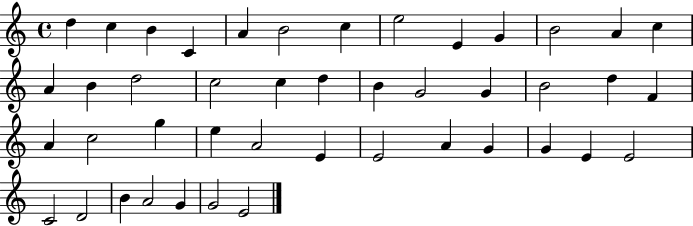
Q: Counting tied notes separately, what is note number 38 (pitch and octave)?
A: C4